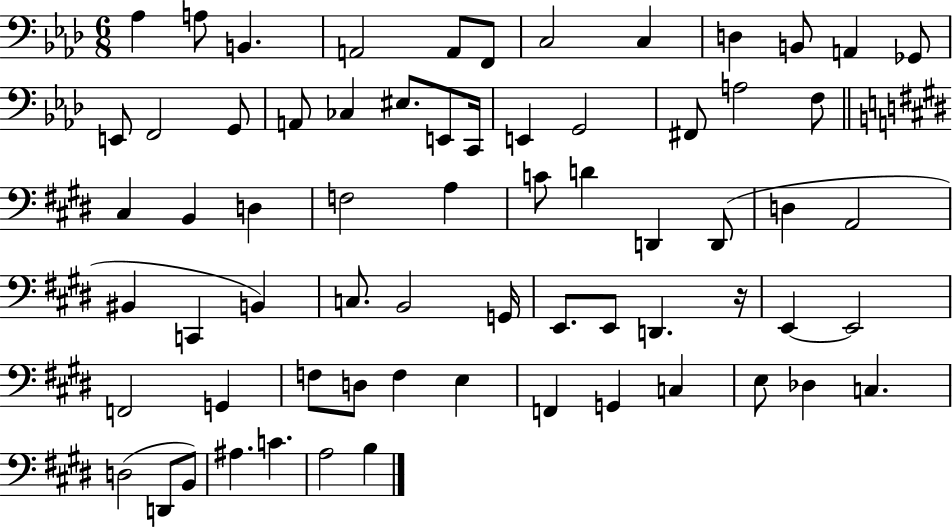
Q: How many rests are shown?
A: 1